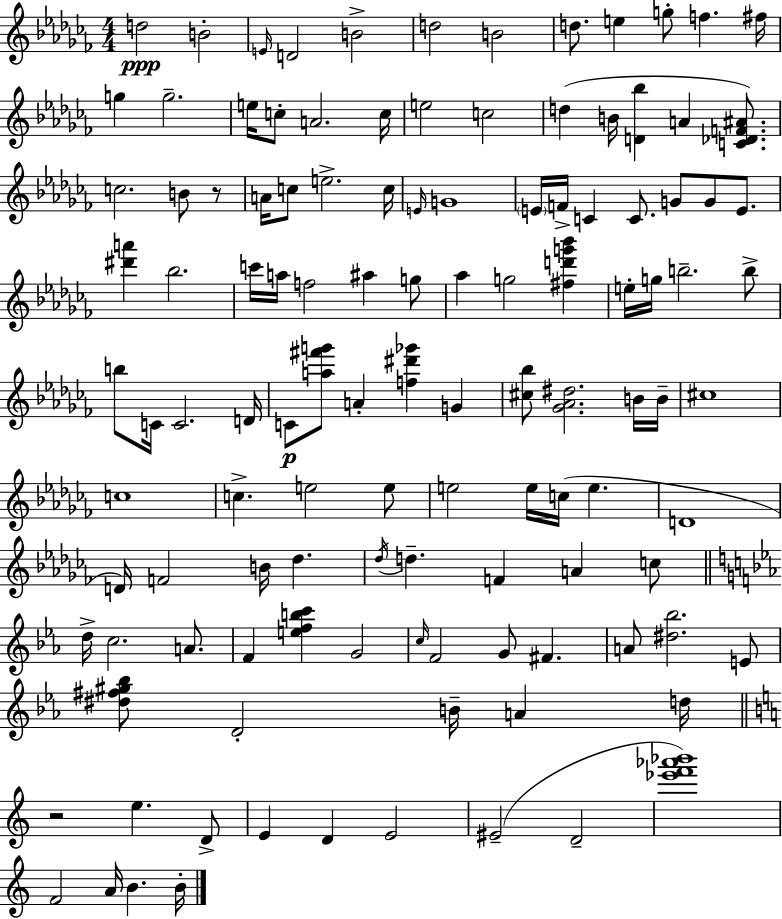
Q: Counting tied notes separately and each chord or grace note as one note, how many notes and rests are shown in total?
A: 118